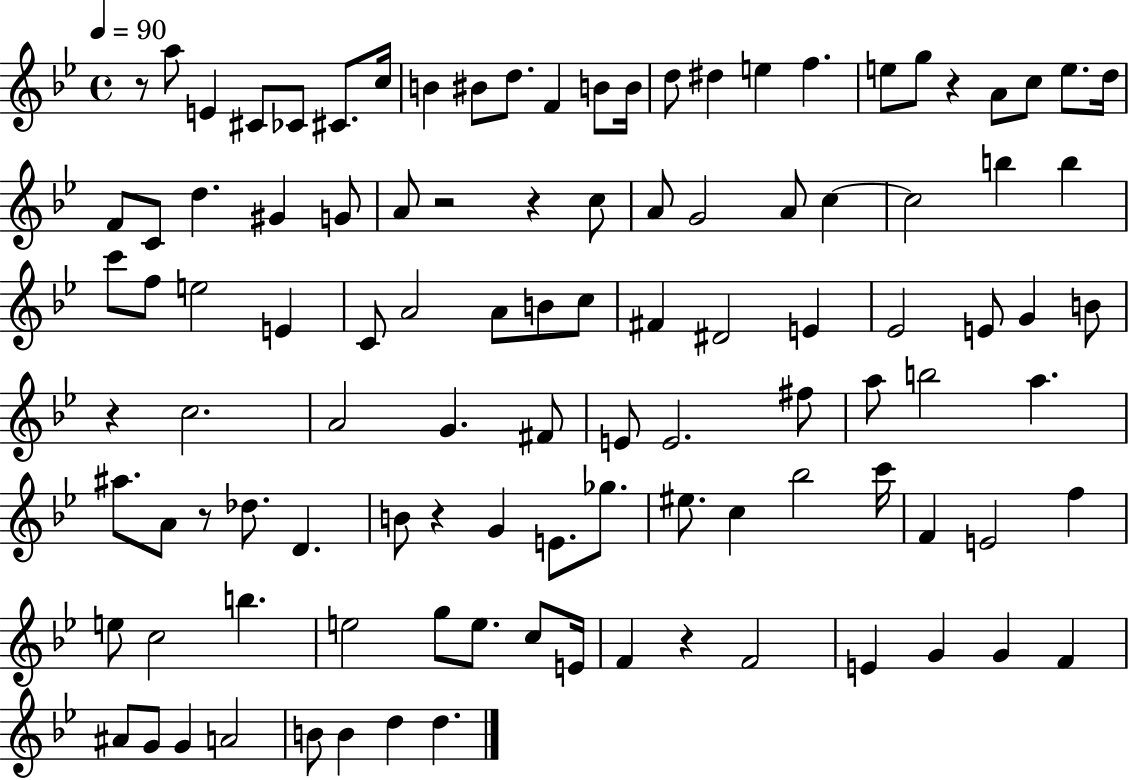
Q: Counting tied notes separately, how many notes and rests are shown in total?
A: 107